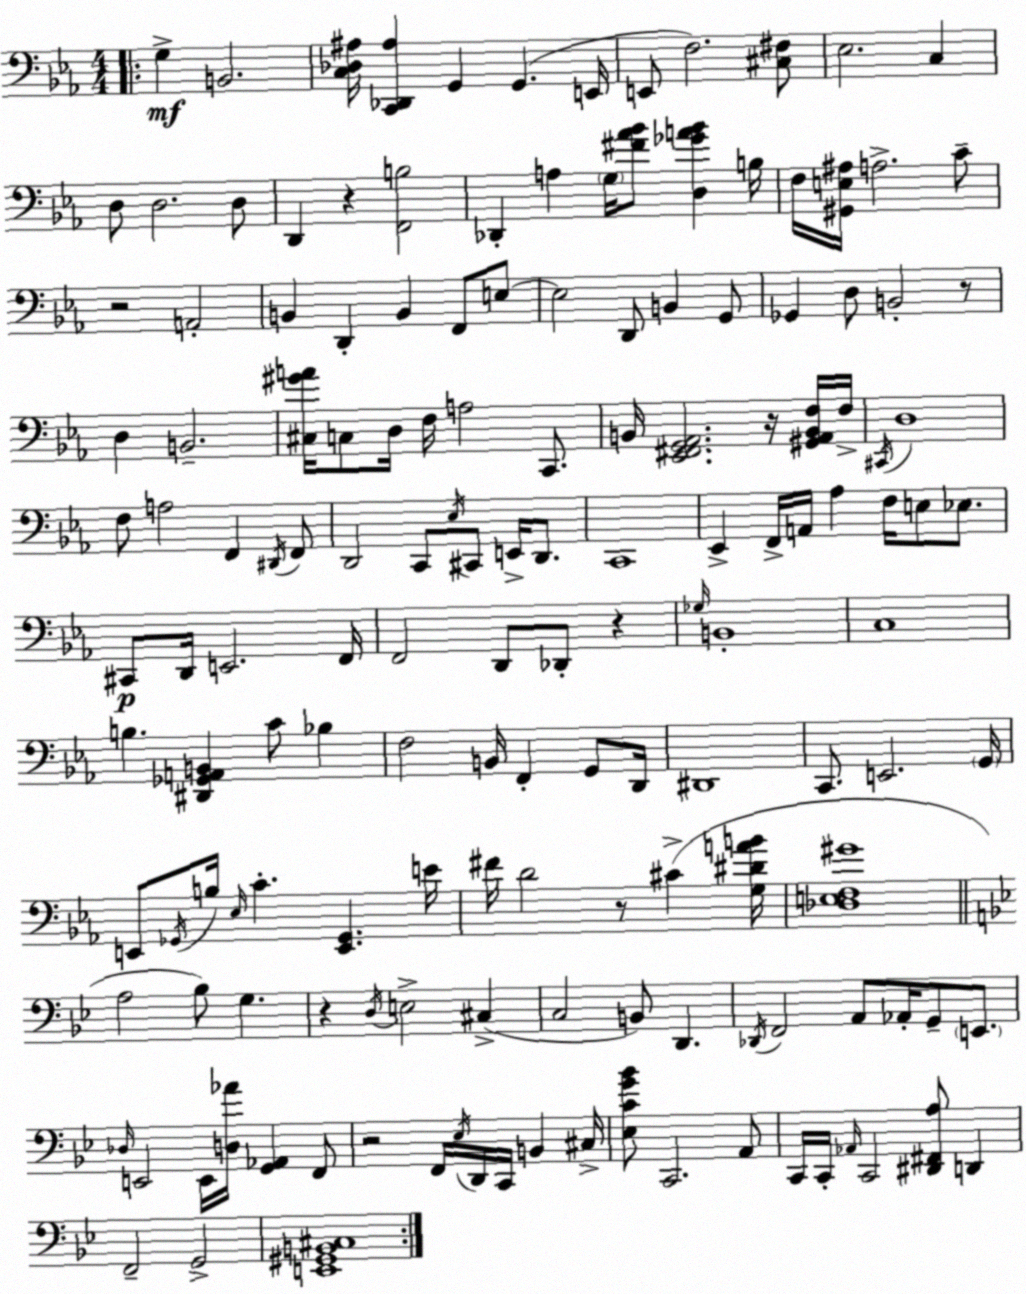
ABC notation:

X:1
T:
M:4/4
L:1/8
K:Eb clef=bass
|: !mf!!accent!G,2 =B,,6 | [C,_D,^A,]/2 [C,,_D,,^A,]2 G,,2 (G,,3 =E,,/2 | =E,, F,6) [^C,^F,] | E,6 C,2 |
D, D,6 D, | D,,2 z2 [F,,=B,]4 | ._D,,2 =A,2 G,/2 [^F_AB] [=D,_G=AB]2 =B,/2 | F,/2 [^G,,=E,^A,]/2 !accent!=A,6 !tenuto!C |
z4 .=A,,4 | =B,,2 .D,,2 =B,,2 F,, =E,- | =E,4 D,, =B,,2 G,, | _G,,2 D, .=B,,4 z |
D,2 !tenuto!=B,,6 | [^C,^G=A]/2 =C, D,/2 F,/2 =A,4 =C,,3/2 | =B,,/2 [E,,^F,,G,,A,,]6 z/2 [^G,,A,,=B,,=F,]/2 !accent!=F,/2 | {/^C,,/2} D,8 |
F, =A,4 F,,2 {/^D,,/2} F,, | D,,4 C,, {/E,/2} ^C,, !accent!=E,,/2 D,,3/2 | C,,8 | !accent!E,,2 !accent!F,,/2 =A,,/2 _A,2 F,/2 =E, _E,3/2 |
!p!^C,, D,,/2 =E,,6 F,,/2 | F,,4 D,, ._D,, z2 | {_G,/2} .=B,,8 | C,8 |
=B,3 [^D,,_G,,=A,,=B,,]2 C _B,2 | F,4 =B,,/2 .F,,2 G,, D,,/2 | ^D,,8 | C,,3/2 =E,,6 G,,/2 |
=E,, {/_G,,/2} =B,/2 {_E,/2} .C3 [=E,,_G,,]3 =E/2 | ^F/2 D4 z (!accent!^C2 [G,^D=A=B]/2 | [_D,=E,F,^G]8 ||
K:Gm clef=bass
A,4 B,) G,3 | z2 {/D,/2} !accent!=E,4 (!accent!^C,2 | C,4 =B,,) D,,3 | {/_D,,/2} F,,4 A,, ._A,,/2 !tenuto!G,, =E,,3/2 |
{_D,/2} =E,,4 =E,,/2 [=D,_A]/2 [G,,_A,,]2 F,, | z4 F,,/2 {/E,/2} D,,/2 C,,/2 =B,,2 !accent!^C,/2 | [E,CGB] C,,6 A,, | C,,/2 .C,,/2 {_A,,/2} C,,4 [^D,,^F,,=A,] =D,,2 |
!tenuto!F,,4 !accent!G,,4 | [=E,,^G,,=B,,^C,]8 :|